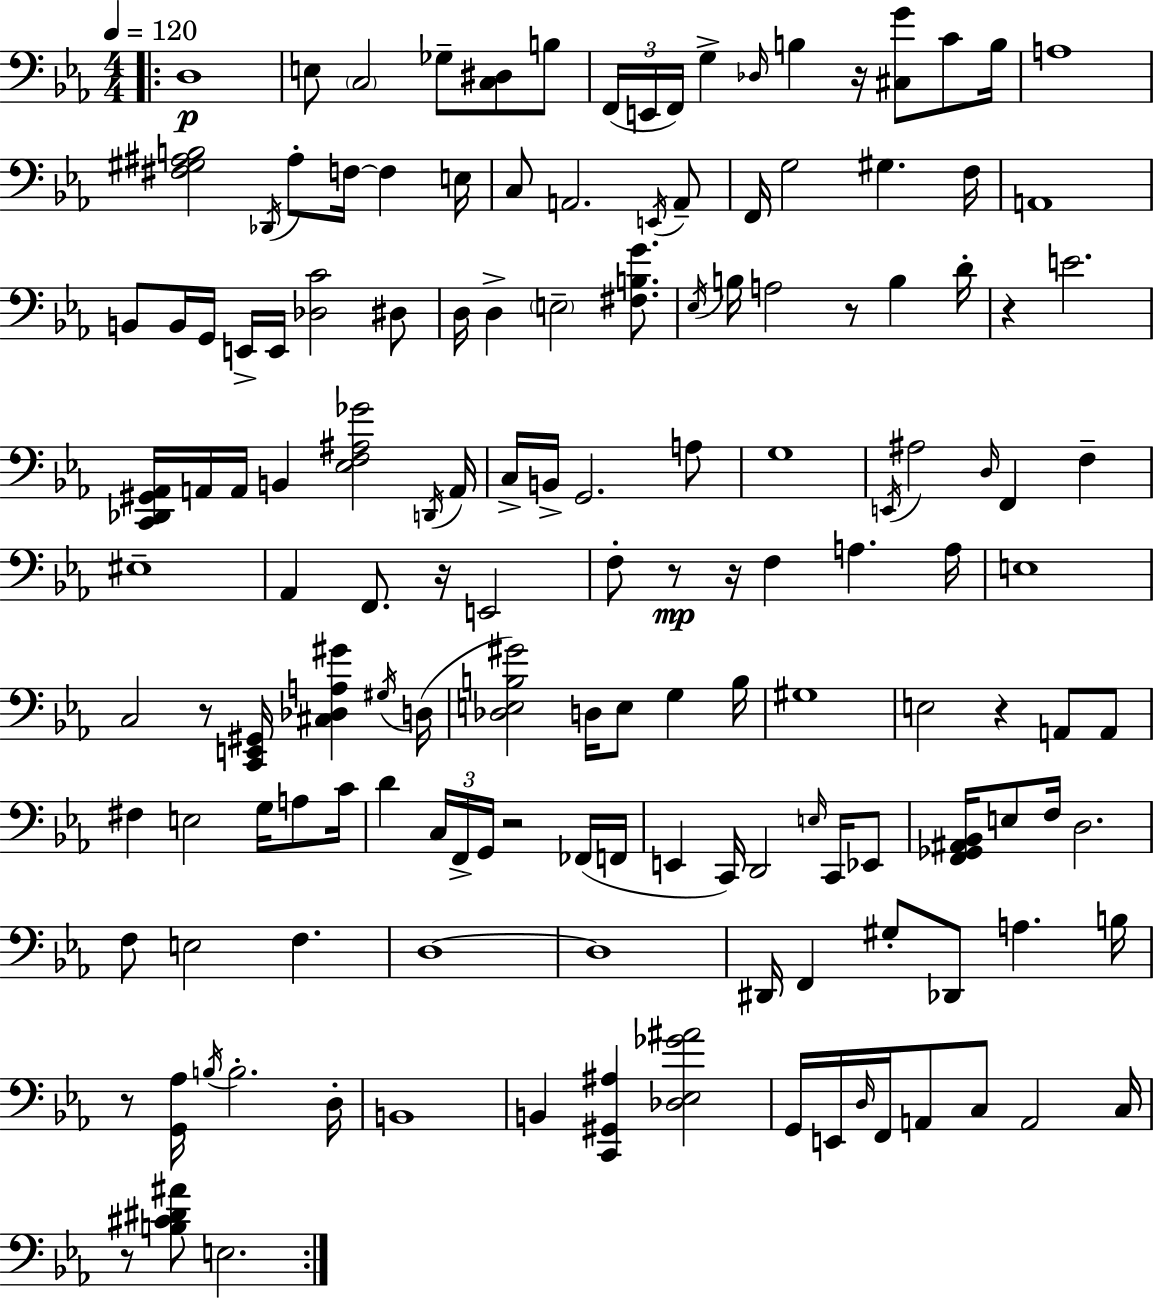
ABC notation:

X:1
T:
M:4/4
L:1/8
Q:1/4=120
K:Eb clef=bass
|: !p!D,8 | =E, C,4 !tenuto!_G, [C,^D,] =B, | (3(F,,/2 =E,,/2 F,,/2) !accent!G,2 {_D,/2} =B,2 z/2 [^C,G] =C =B,/2 | =A,8 |
[^F,^G,^A,=B,]4 {/_D,,/2} .^A, =F,/2- =F,2 =E,/2 | C, =A,,6 {/=E,,/2} !tenuto!=A,, | F,,/2 G,4 ^G,3 F,/2 | =A,,8 |
=B,, =B,,/2 G,,/2 !accent!=E,,/2 =E,,/2 [_D,C]4 ^D, | D,/2 !accent!D,2 !tenuto!=E,4 [^F,=B,G]3/2 | {/E,/2} =B,/2 =A,4 z =B,2 .D/2 | z2 =E6 |
[C,,_D,,^G,,A,,]/2 =A,,/2 =A,,/2 =B,,2 [E,F,^A,_G]4 {/=D,,/2} =A,,/2 | !accent!C,/2 !accent!=B,,/2 G,,6 =A, | G,8 | {/=E,,/2} ^A,4 {D,/2} F,,2 !tenuto!F,2 |
!tenuto!^E,8 | A,,2 F,,3/2 z/2 =E,,4 | .F, !mp!z z/2 F,2 =A,3 =A,/2 | =E,8 |
C,4 z [C,,=E,,^G,,]/2 [^C,_D,=A,^G]2 {/^G,/2} (=D,/2 | [_D,=E,=B,^G]4) =D,/2 =E, =G,2 =B,/2 | ^G,8 | =E,4 z2 =A,, =A,, |
^F,2 =E,4 G,/2 =A, C/2 | D2 (3C,/2 !accent!F,,/2 G,,/2 z4 (_F,,/2 =F,,/2 | =E,,2 C,,/2) D,,4 {=E,/2} C,,/2 _E,, | [F,,_G,,^A,,B,,]/2 =E, F,/2 D,6 |
F, =E,4 F,3 | D,8- | D,8 | ^D,,/2 F,,2 .^G, _D,, =A,3 =B,/2 |
z [G,,A,]/2 {/=B,/2} .=B,6 .D,/2 | =B,,8 | =B,,2 [C,,^G,,^A,]2 [_D,E,_G^A]4 | G,,/2 =E,,/2 {D,/2} F,,/2 =A,, C, =A,,4 C,/2 |
z [=B,^C^D^A] =E,6 :|